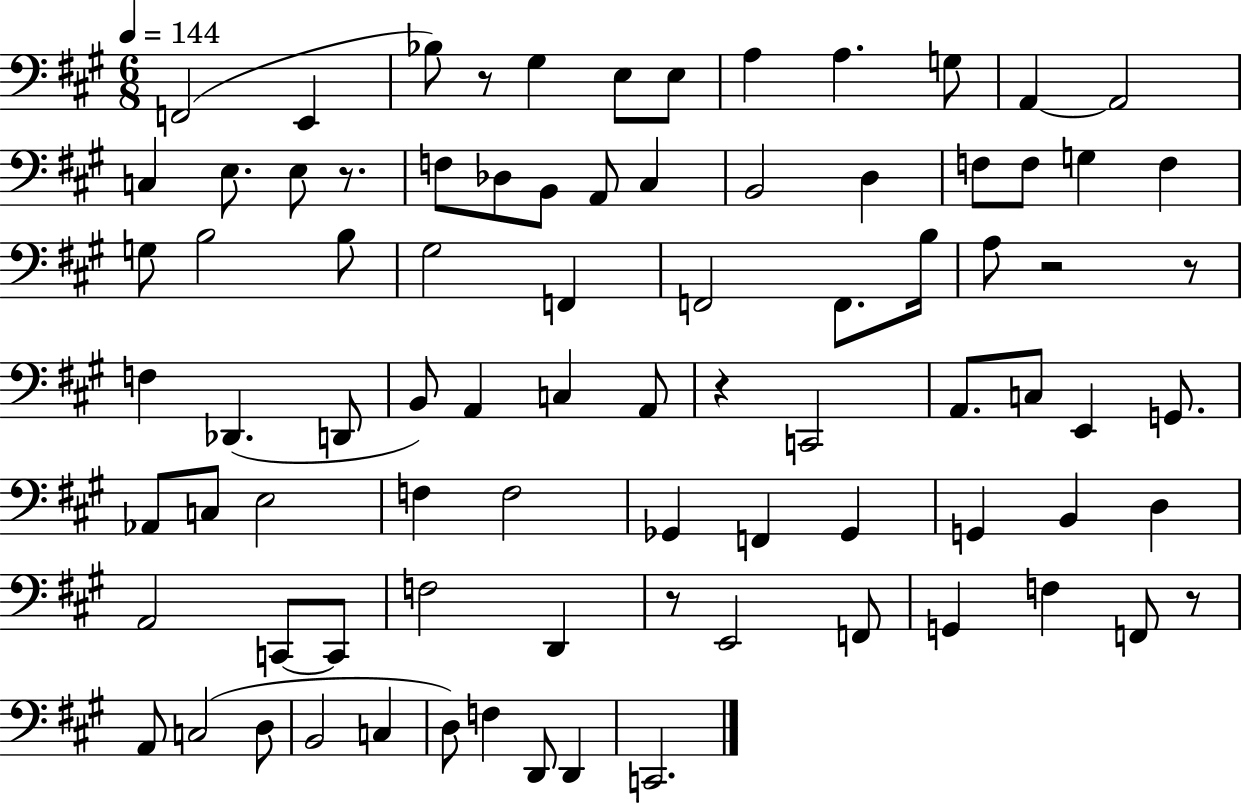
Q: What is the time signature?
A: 6/8